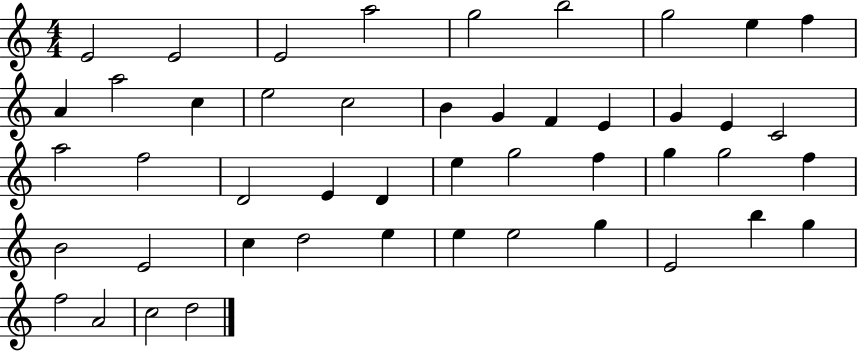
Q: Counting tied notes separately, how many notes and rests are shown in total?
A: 47